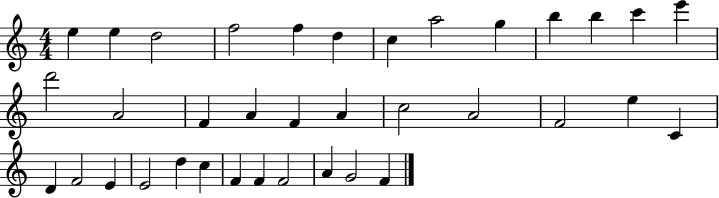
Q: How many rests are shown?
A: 0